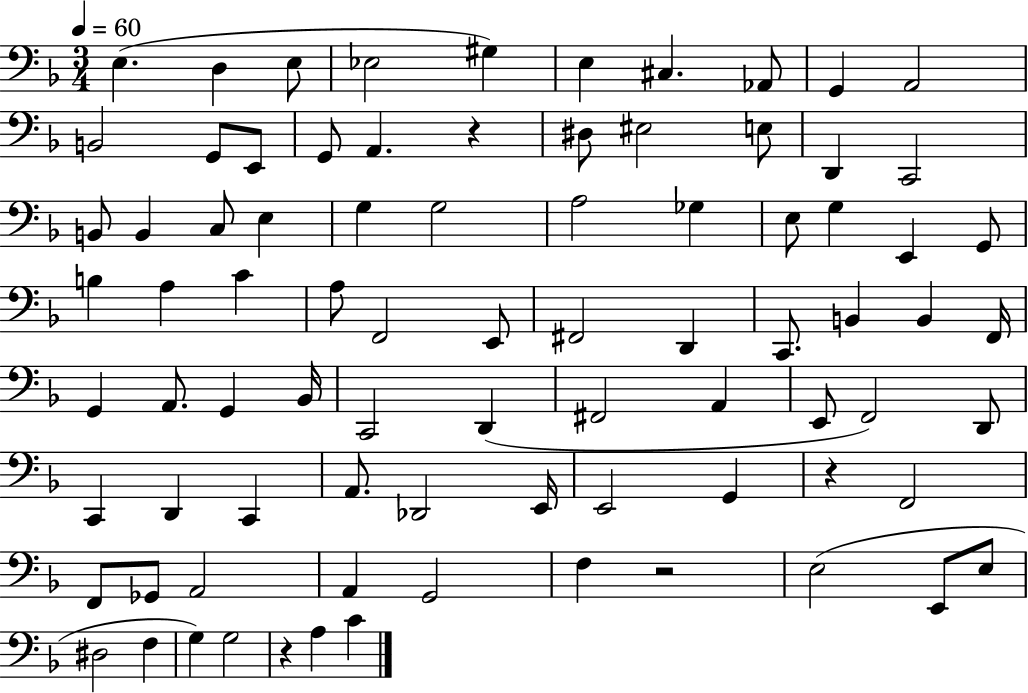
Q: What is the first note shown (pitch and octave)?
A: E3